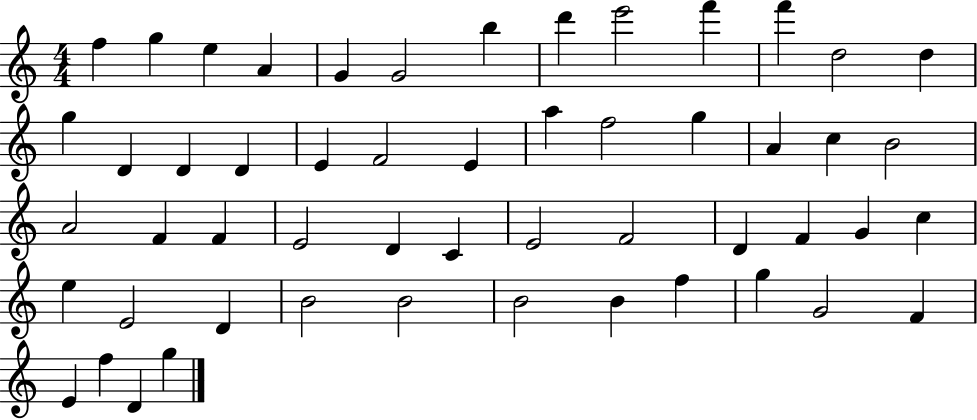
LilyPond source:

{
  \clef treble
  \numericTimeSignature
  \time 4/4
  \key c \major
  f''4 g''4 e''4 a'4 | g'4 g'2 b''4 | d'''4 e'''2 f'''4 | f'''4 d''2 d''4 | \break g''4 d'4 d'4 d'4 | e'4 f'2 e'4 | a''4 f''2 g''4 | a'4 c''4 b'2 | \break a'2 f'4 f'4 | e'2 d'4 c'4 | e'2 f'2 | d'4 f'4 g'4 c''4 | \break e''4 e'2 d'4 | b'2 b'2 | b'2 b'4 f''4 | g''4 g'2 f'4 | \break e'4 f''4 d'4 g''4 | \bar "|."
}